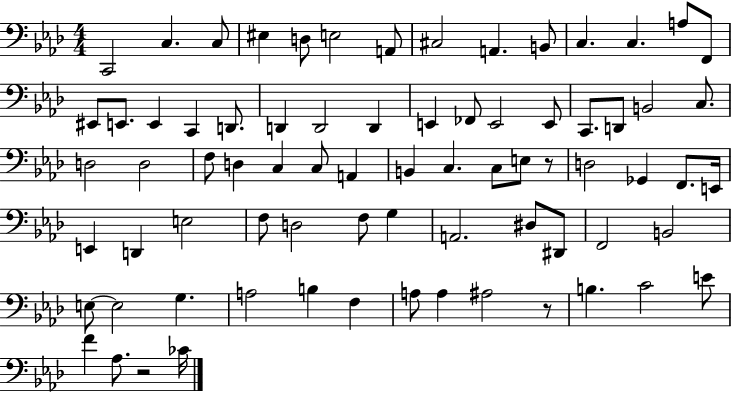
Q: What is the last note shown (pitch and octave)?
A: Cb4